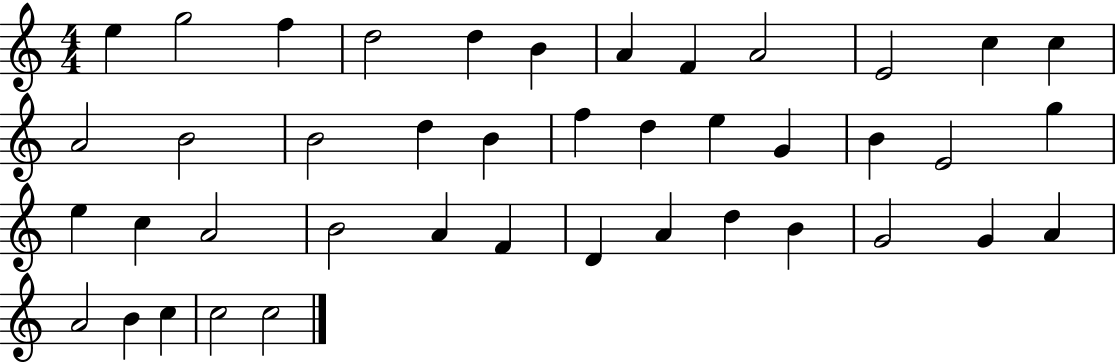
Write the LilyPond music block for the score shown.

{
  \clef treble
  \numericTimeSignature
  \time 4/4
  \key c \major
  e''4 g''2 f''4 | d''2 d''4 b'4 | a'4 f'4 a'2 | e'2 c''4 c''4 | \break a'2 b'2 | b'2 d''4 b'4 | f''4 d''4 e''4 g'4 | b'4 e'2 g''4 | \break e''4 c''4 a'2 | b'2 a'4 f'4 | d'4 a'4 d''4 b'4 | g'2 g'4 a'4 | \break a'2 b'4 c''4 | c''2 c''2 | \bar "|."
}